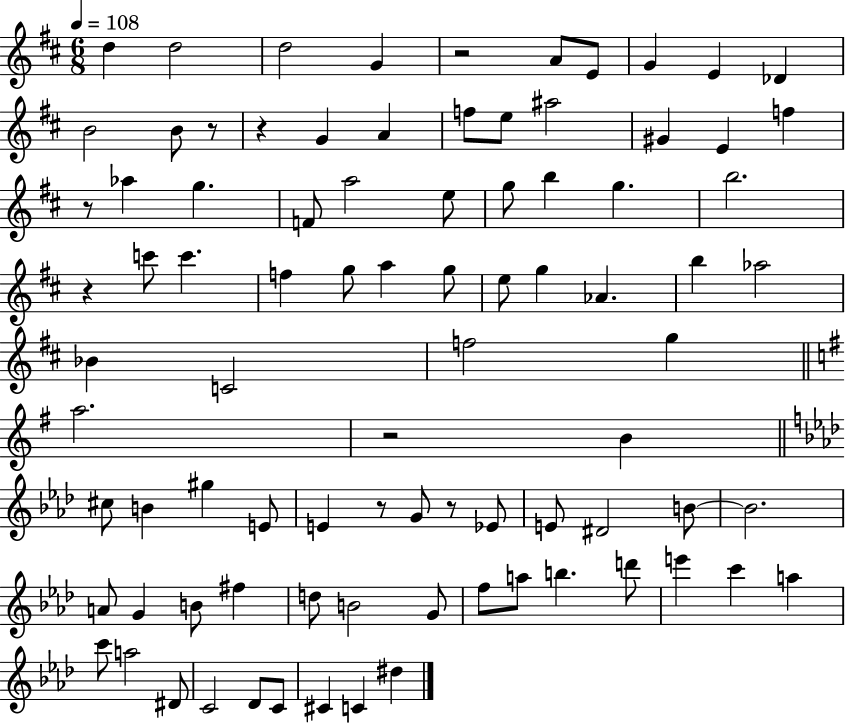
D5/q D5/h D5/h G4/q R/h A4/e E4/e G4/q E4/q Db4/q B4/h B4/e R/e R/q G4/q A4/q F5/e E5/e A#5/h G#4/q E4/q F5/q R/e Ab5/q G5/q. F4/e A5/h E5/e G5/e B5/q G5/q. B5/h. R/q C6/e C6/q. F5/q G5/e A5/q G5/e E5/e G5/q Ab4/q. B5/q Ab5/h Bb4/q C4/h F5/h G5/q A5/h. R/h B4/q C#5/e B4/q G#5/q E4/e E4/q R/e G4/e R/e Eb4/e E4/e D#4/h B4/e B4/h. A4/e G4/q B4/e F#5/q D5/e B4/h G4/e F5/e A5/e B5/q. D6/e E6/q C6/q A5/q C6/e A5/h D#4/e C4/h Db4/e C4/e C#4/q C4/q D#5/q